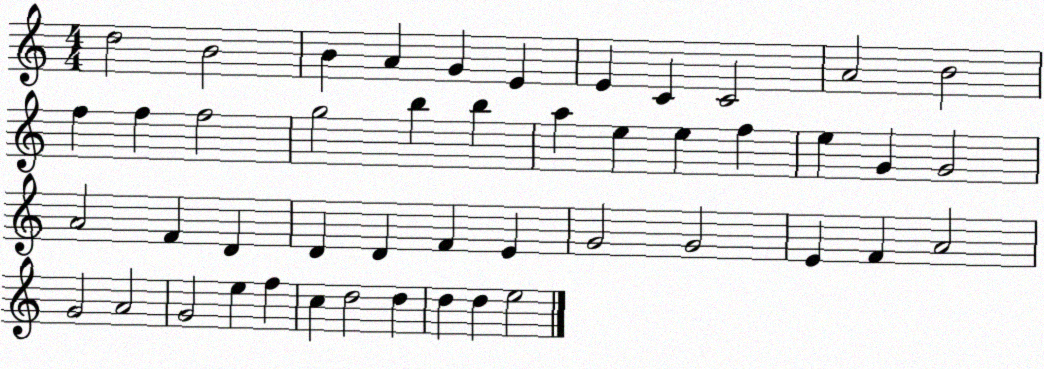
X:1
T:
M:4/4
L:1/8
K:C
d4 B4 | B2 A2 G2 E2 | E2 C2 C4 | A4 B4 |
f2 f2 f4 | g4 b2 b2 | a2 e2 e2 f2 | e2 G2 G4 |
A4 F2 D2 | D2 D2 F2 E2 | G4 G4 | E2 F2 A4 |
G4 A4 | G4 e2 f2 | c2 d4 d2 | d2 d2 e4 |]